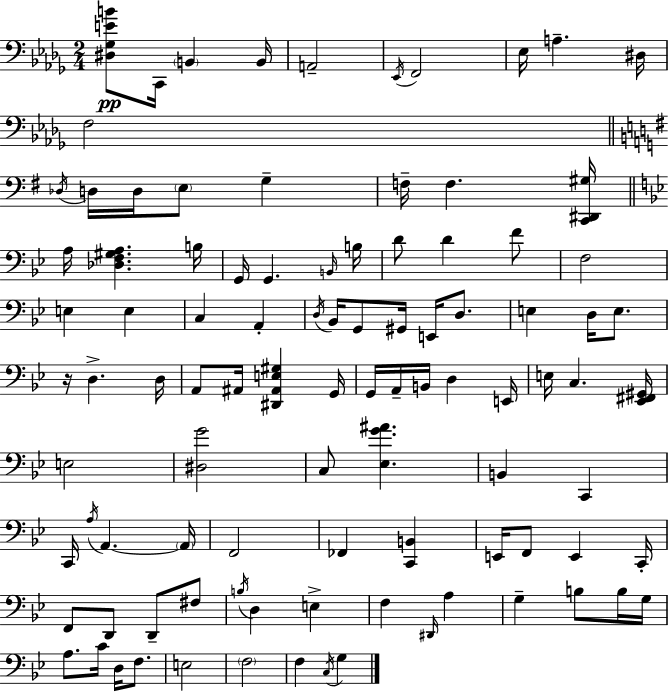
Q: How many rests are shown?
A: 1